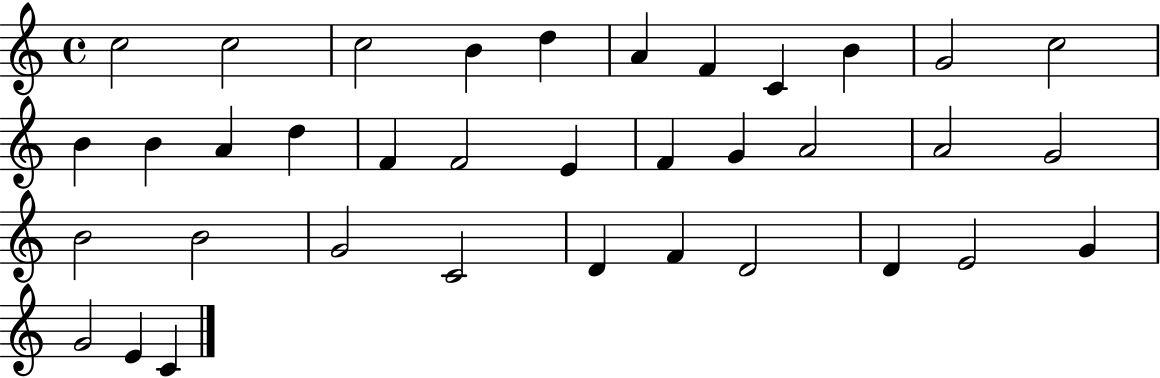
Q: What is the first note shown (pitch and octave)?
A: C5